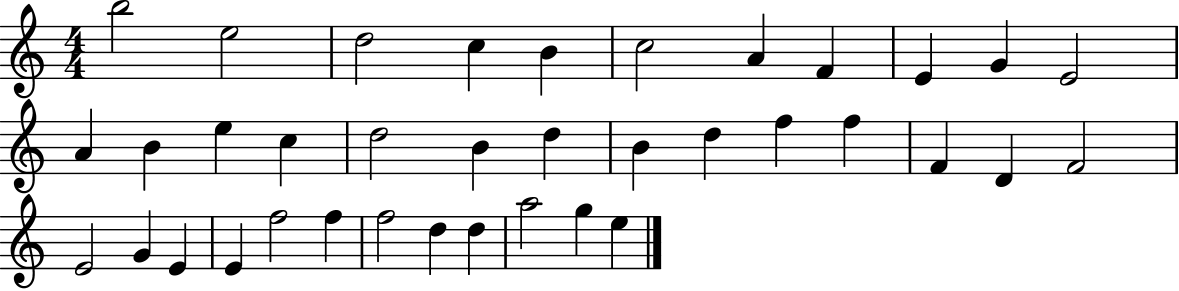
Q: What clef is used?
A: treble